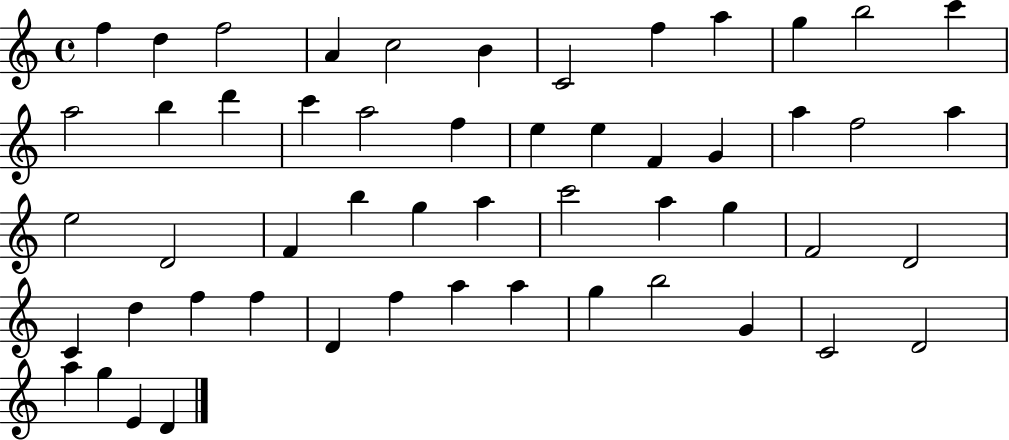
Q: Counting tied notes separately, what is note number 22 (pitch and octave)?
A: G4